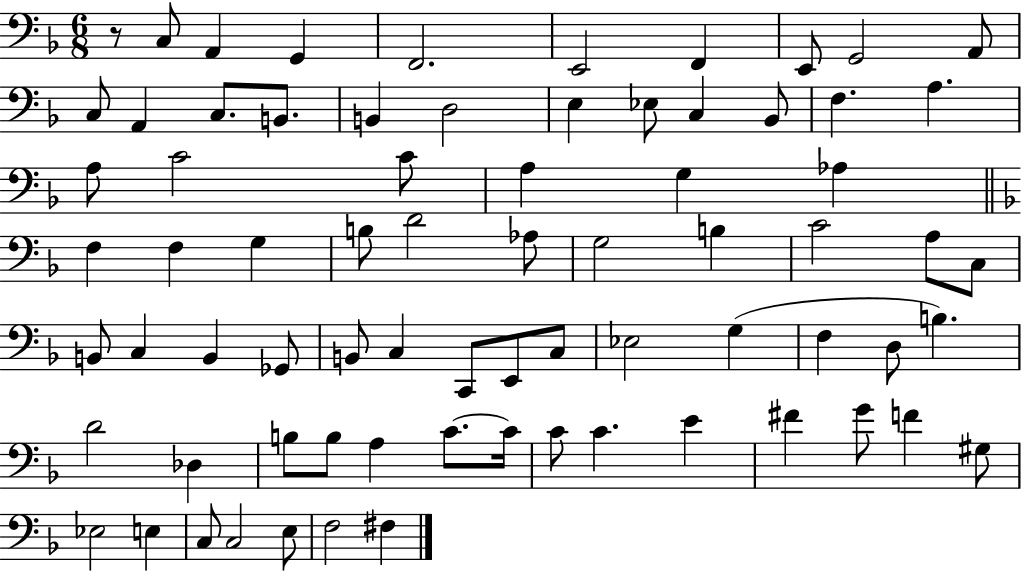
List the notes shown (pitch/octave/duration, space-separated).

R/e C3/e A2/q G2/q F2/h. E2/h F2/q E2/e G2/h A2/e C3/e A2/q C3/e. B2/e. B2/q D3/h E3/q Eb3/e C3/q Bb2/e F3/q. A3/q. A3/e C4/h C4/e A3/q G3/q Ab3/q F3/q F3/q G3/q B3/e D4/h Ab3/e G3/h B3/q C4/h A3/e C3/e B2/e C3/q B2/q Gb2/e B2/e C3/q C2/e E2/e C3/e Eb3/h G3/q F3/q D3/e B3/q. D4/h Db3/q B3/e B3/e A3/q C4/e. C4/s C4/e C4/q. E4/q F#4/q G4/e F4/q G#3/e Eb3/h E3/q C3/e C3/h E3/e F3/h F#3/q